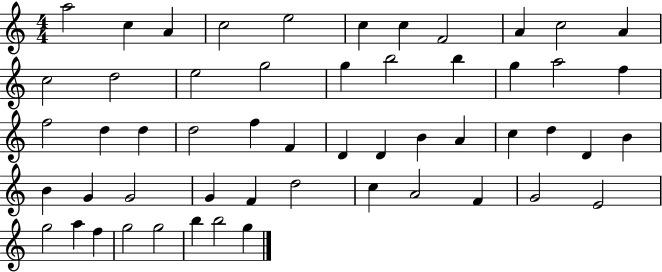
{
  \clef treble
  \numericTimeSignature
  \time 4/4
  \key c \major
  a''2 c''4 a'4 | c''2 e''2 | c''4 c''4 f'2 | a'4 c''2 a'4 | \break c''2 d''2 | e''2 g''2 | g''4 b''2 b''4 | g''4 a''2 f''4 | \break f''2 d''4 d''4 | d''2 f''4 f'4 | d'4 d'4 b'4 a'4 | c''4 d''4 d'4 b'4 | \break b'4 g'4 g'2 | g'4 f'4 d''2 | c''4 a'2 f'4 | g'2 e'2 | \break g''2 a''4 f''4 | g''2 g''2 | b''4 b''2 g''4 | \bar "|."
}